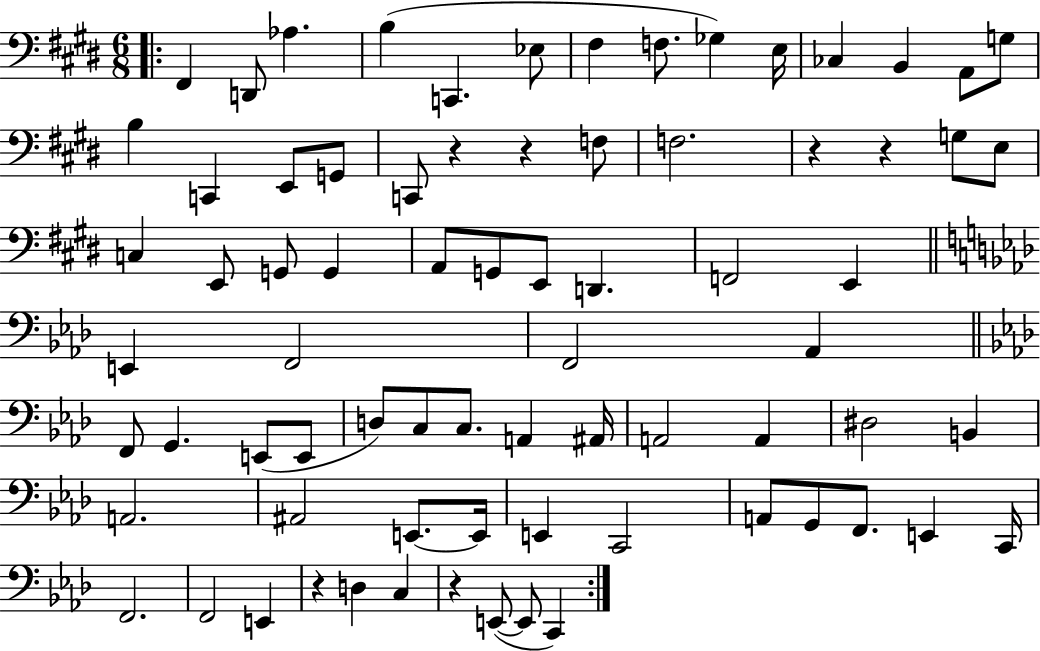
{
  \clef bass
  \numericTimeSignature
  \time 6/8
  \key e \major
  \repeat volta 2 { \bar ".|:" fis,4 d,8 aes4. | b4( c,4. ees8 | fis4 f8. ges4) e16 | ces4 b,4 a,8 g8 | \break b4 c,4 e,8 g,8 | c,8 r4 r4 f8 | f2. | r4 r4 g8 e8 | \break c4 e,8 g,8 g,4 | a,8 g,8 e,8 d,4. | f,2 e,4 | \bar "||" \break \key aes \major e,4 f,2 | f,2 aes,4 | \bar "||" \break \key aes \major f,8 g,4. e,8( e,8 | d8) c8 c8. a,4 ais,16 | a,2 a,4 | dis2 b,4 | \break a,2. | ais,2 e,8.~ e,16 | e,4 c,2 | a,8 g,8 f,8. e,4 c,16 | \break f,2. | f,2 e,4 | r4 d4 c4 | r4 e,8~( e,8 c,4) | \break }
}